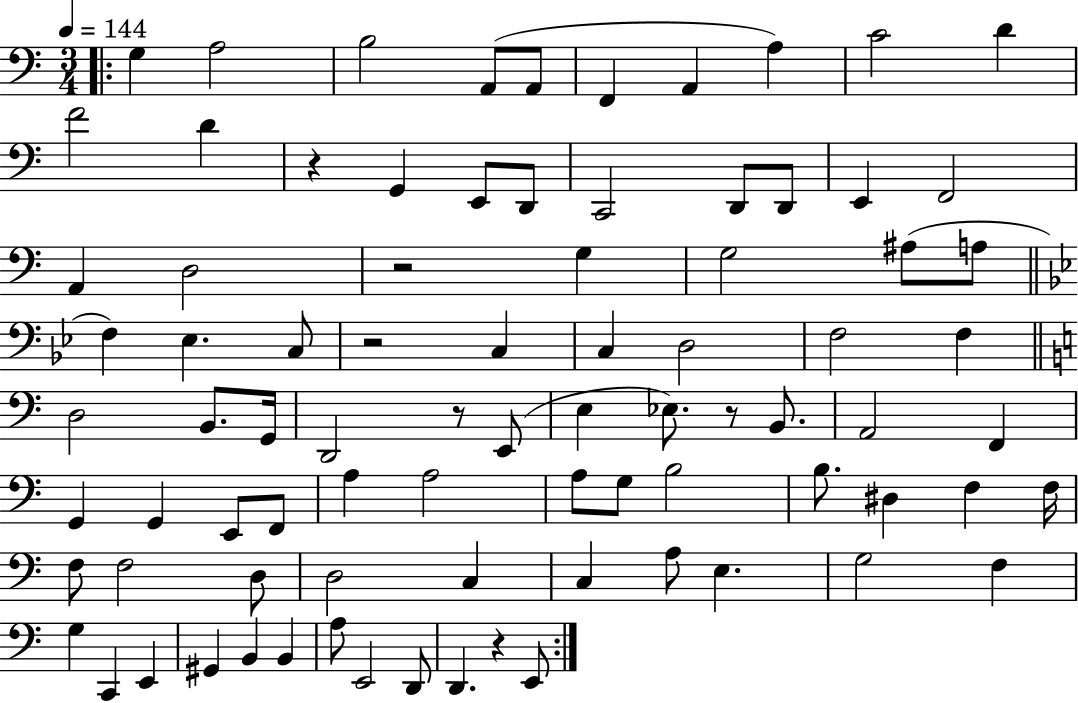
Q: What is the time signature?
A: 3/4